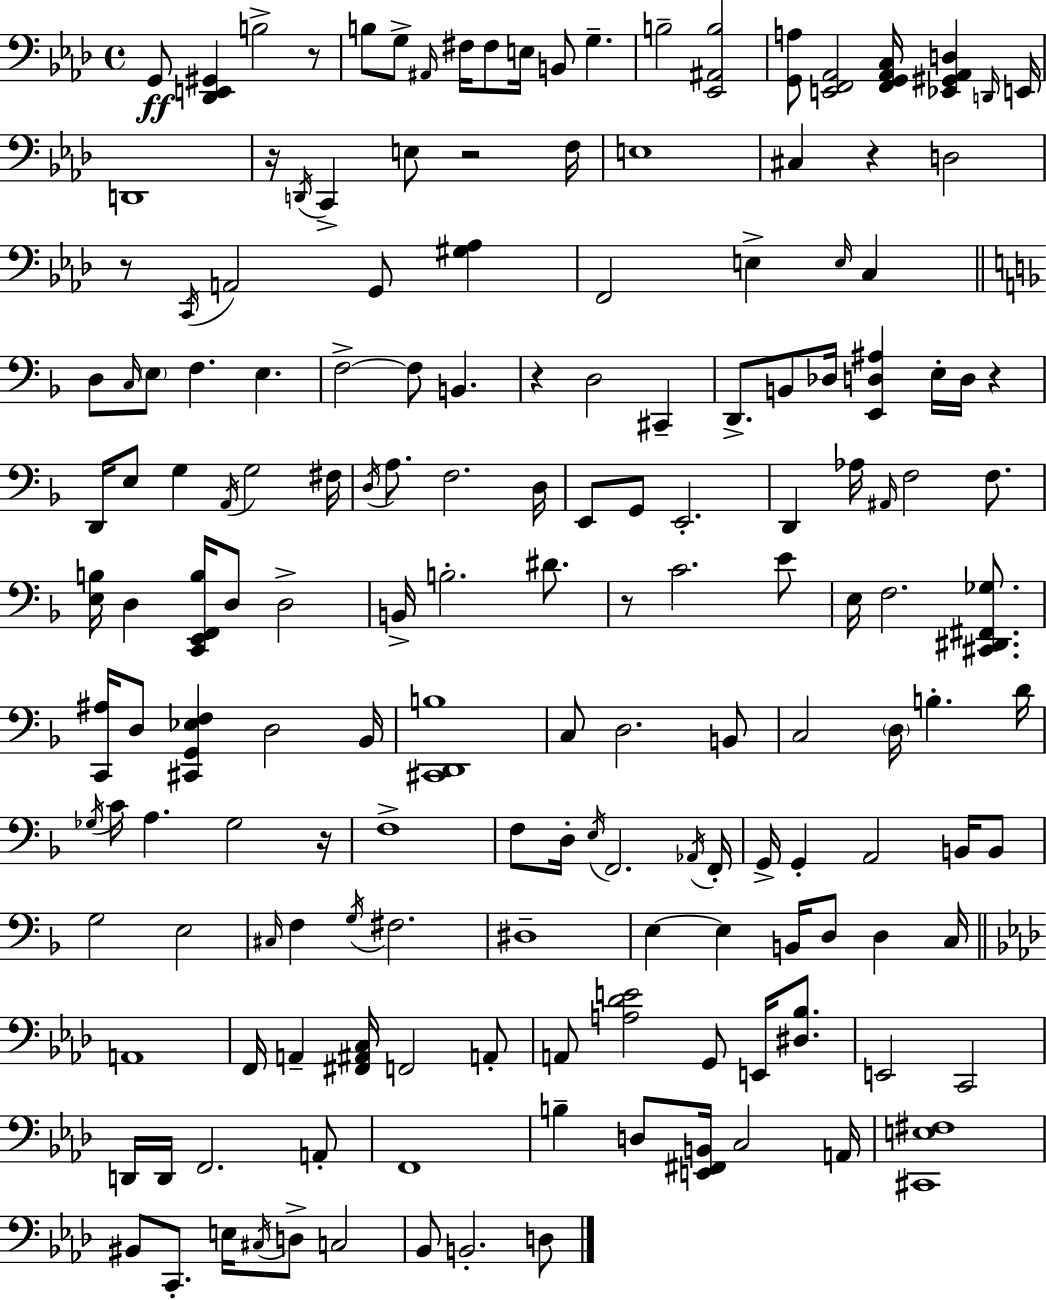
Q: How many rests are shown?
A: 9